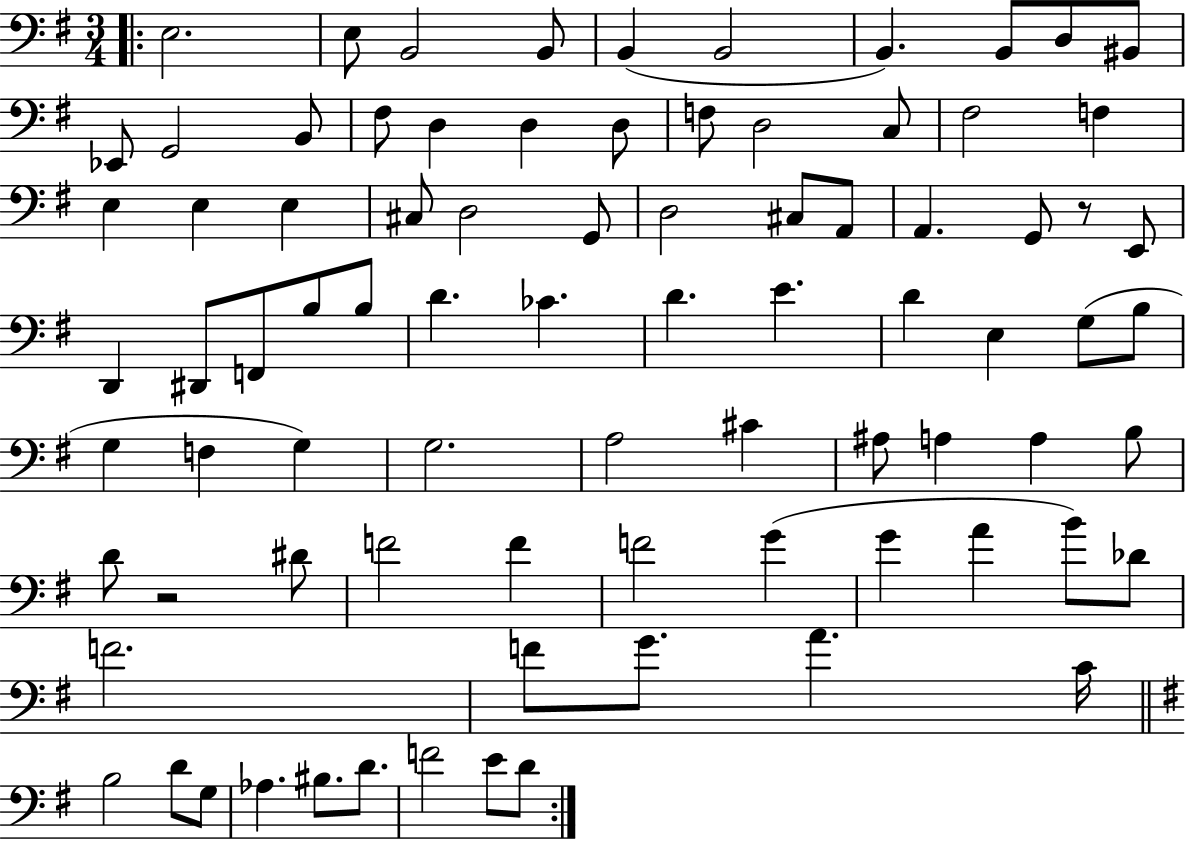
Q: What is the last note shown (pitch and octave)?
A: D4